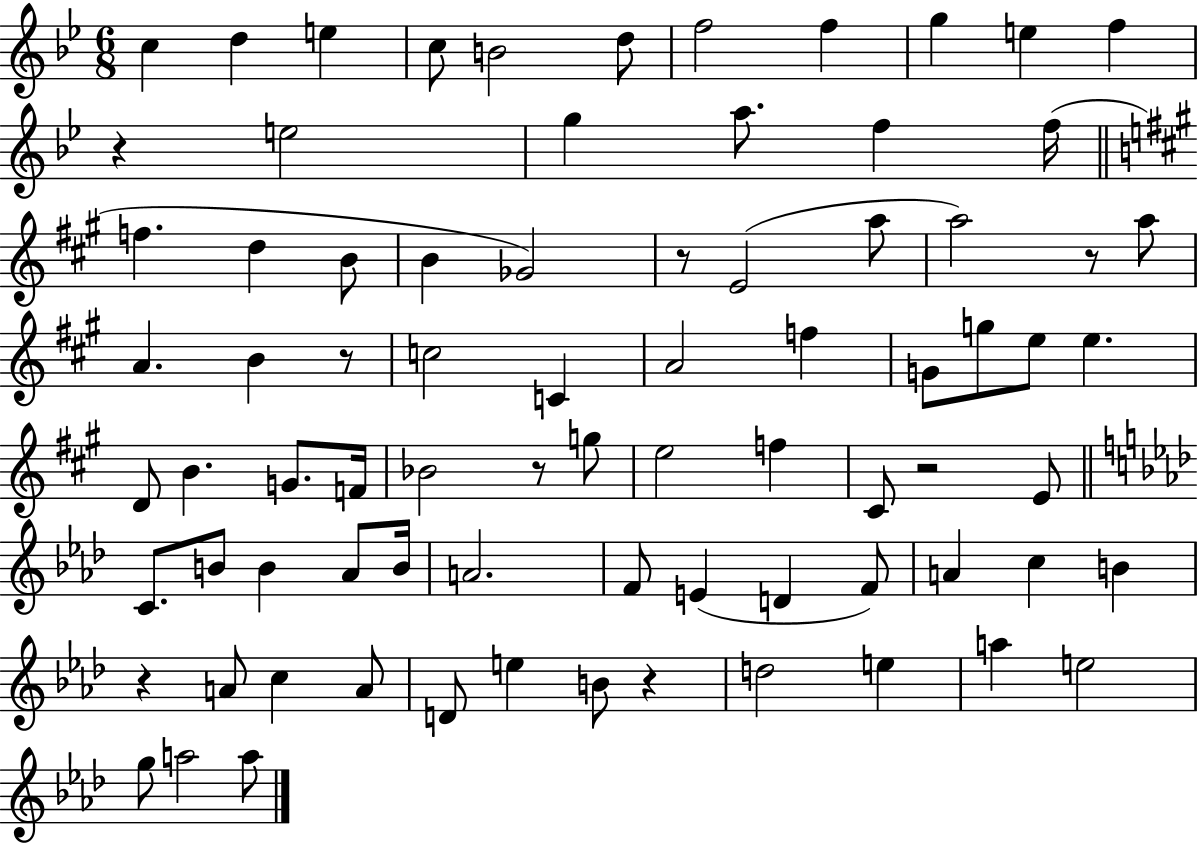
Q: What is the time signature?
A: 6/8